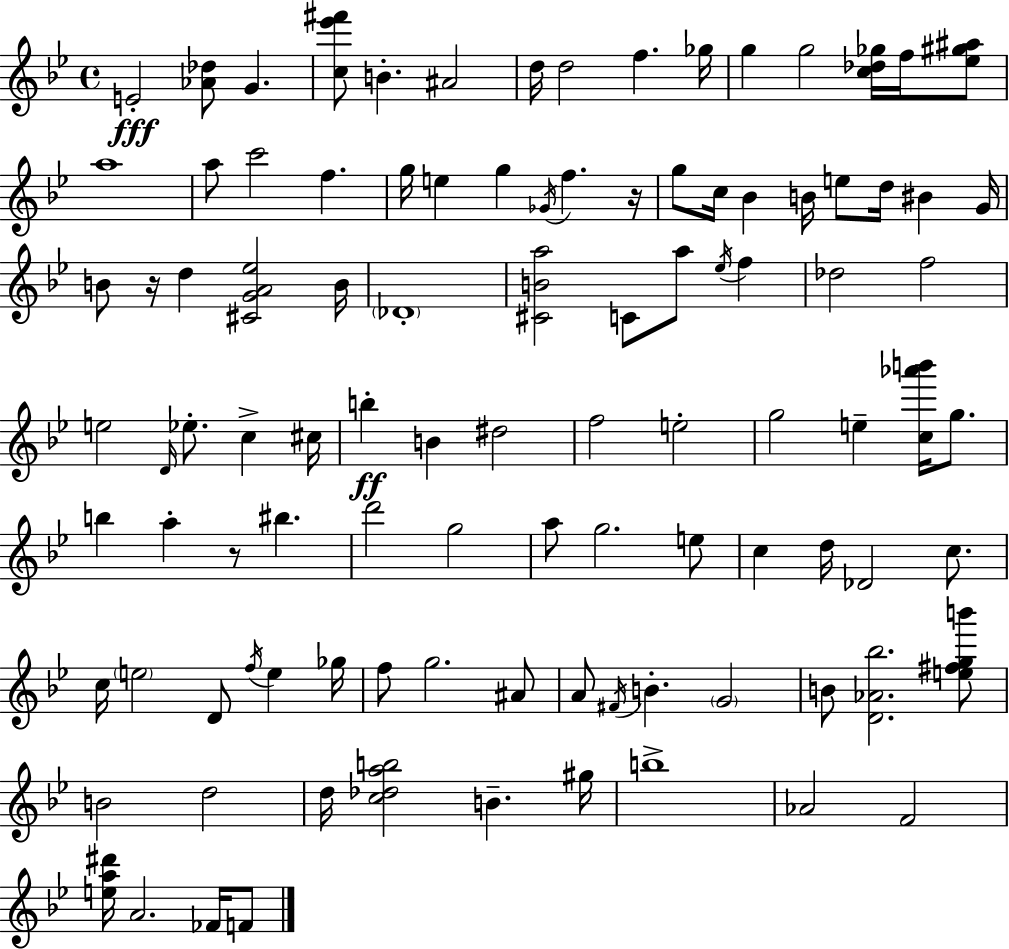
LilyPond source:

{
  \clef treble
  \time 4/4
  \defaultTimeSignature
  \key g \minor
  e'2-.\fff <aes' des''>8 g'4. | <c'' ees''' fis'''>8 b'4.-. ais'2 | d''16 d''2 f''4. ges''16 | g''4 g''2 <c'' des'' ges''>16 f''16 <ees'' gis'' ais''>8 | \break a''1 | a''8 c'''2 f''4. | g''16 e''4 g''4 \acciaccatura { ges'16 } f''4. r16 | g''8 c''16 bes'4 b'16 e''8 d''16 bis'4 g'16 | \break b'8 r16 d''4 <cis' g' a' ees''>2 b'16 | \parenthesize des'1-. | <cis' b' a''>2 c'8 a''8 \acciaccatura { ees''16 } f''4 | des''2 f''2 | \break e''2 \grace { d'16 } ees''8.-. c''4-> cis''16 | b''4-.\ff b'4 dis''2 | f''2 e''2-. | g''2 e''4-- <c'' aes''' b'''>16 g''8. | \break b''4 a''4-. r8 bis''4. | d'''2 g''2 | a''8 g''2. e''8 | c''4 d''16 des'2 c''8. | \break c''16 \parenthesize e''2 d'8 \acciaccatura { f''16 } e''4 ges''16 | f''8 g''2. ais'8 | a'8 \acciaccatura { fis'16 } b'4.-. \parenthesize g'2 | b'8 <d' aes' bes''>2. <e'' fis'' g'' b'''>8 | \break b'2 d''2 | d''16 <c'' des'' a'' b''>2 b'4.-- gis''16 | b''1-> | aes'2 f'2 | \break <e'' a'' dis'''>16 a'2. fes'16 f'8 | \bar "|."
}